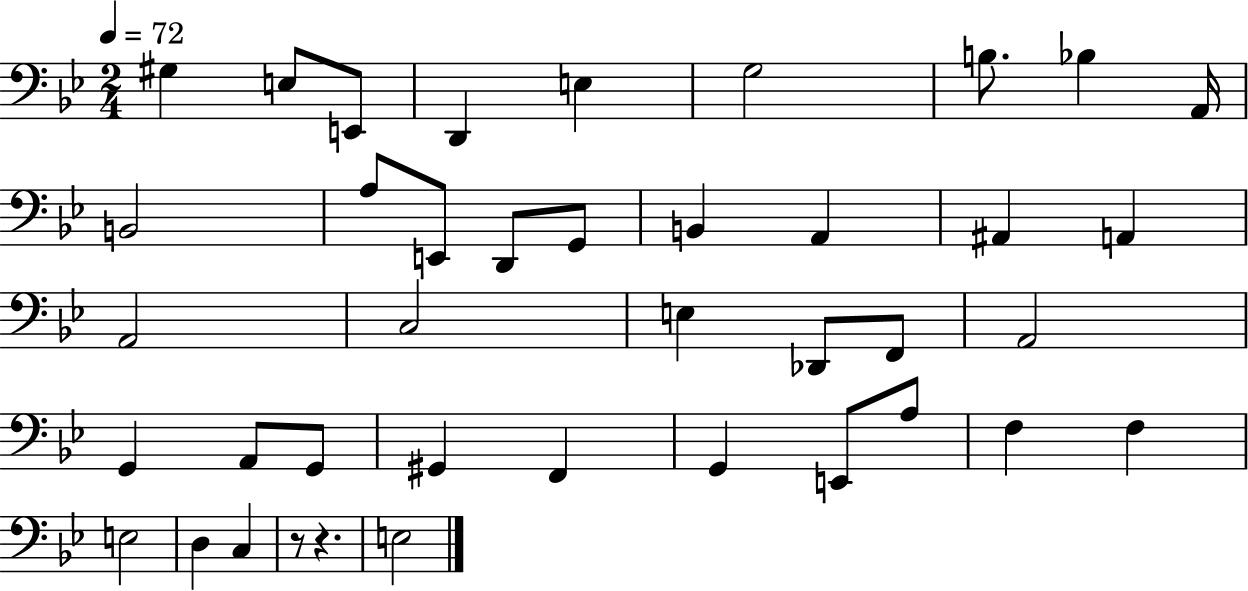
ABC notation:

X:1
T:
M:2/4
L:1/8
Q:1/4=72
K:Bb clef=bass
^G,2 =E, =E,, | D,,2 =E,2 | G,4 | =B,3/2 _B,2 A,,/2 |
=B,,4 | A, =E,, D,, G,, | =B,,2 A,,2 | ^A,,2 =A,,2 |
A,,4 | C,4 | =E,2 _D,, F,, | A,,4 |
G,,2 A,, G,, | ^G,,2 F,,2 | G,,2 =E,, A, | F,2 F,2 |
=E,4 | D,2 C,2 | z z3 | =E,4 |]